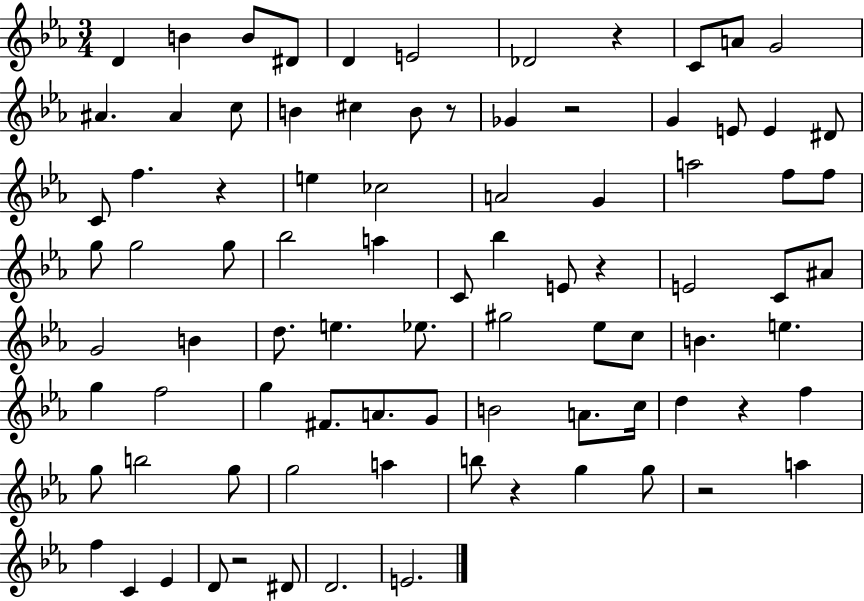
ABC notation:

X:1
T:
M:3/4
L:1/8
K:Eb
D2 =B2 =B ^D | D2 =E4 | _D4 z2 | C =A G4 |
^A3 ^A2 c | =B2 ^c2 =B z | _G2 z4 | G2 =E =E2 ^D |
C f3 z2 | =e2 _c4 | =A4 G2 | =a4 f f |
g g4 g | b4 =a2 | C b2 =E z2 | =E4 C ^A |
G4 =B2 | d3/2 =e3 _e3/2 | ^g4 e c | =B3 =e3 |
g2 f4 | g2 ^F3/2 =A3/2 G | =B4 =A3/2 c/2 | d2 z2 f2 |
g =b4 g | g4 =a2 | =b z2 g2 g | z4 =a2 |
f2 C2 E2 | D z4 ^D | D6 | =E6 |]